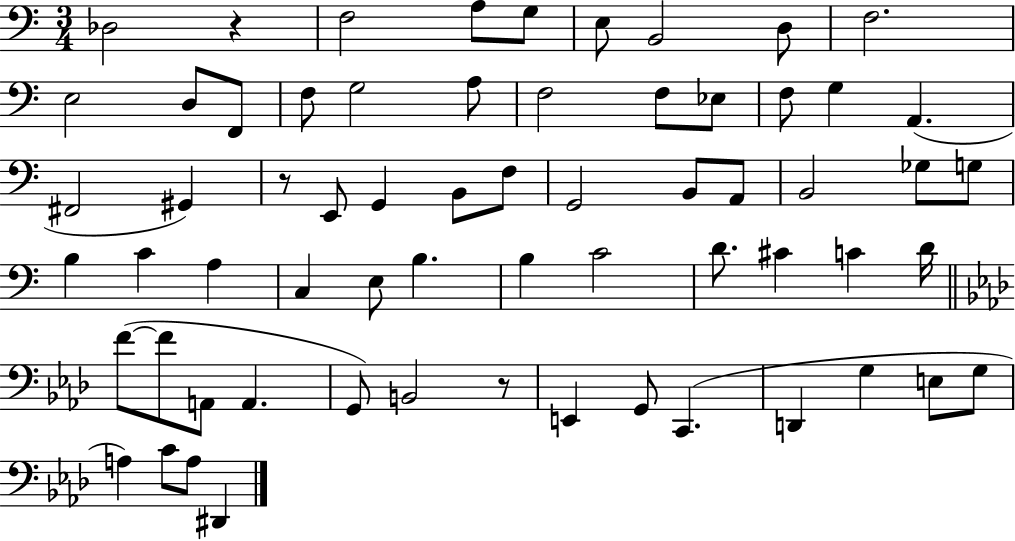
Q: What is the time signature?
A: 3/4